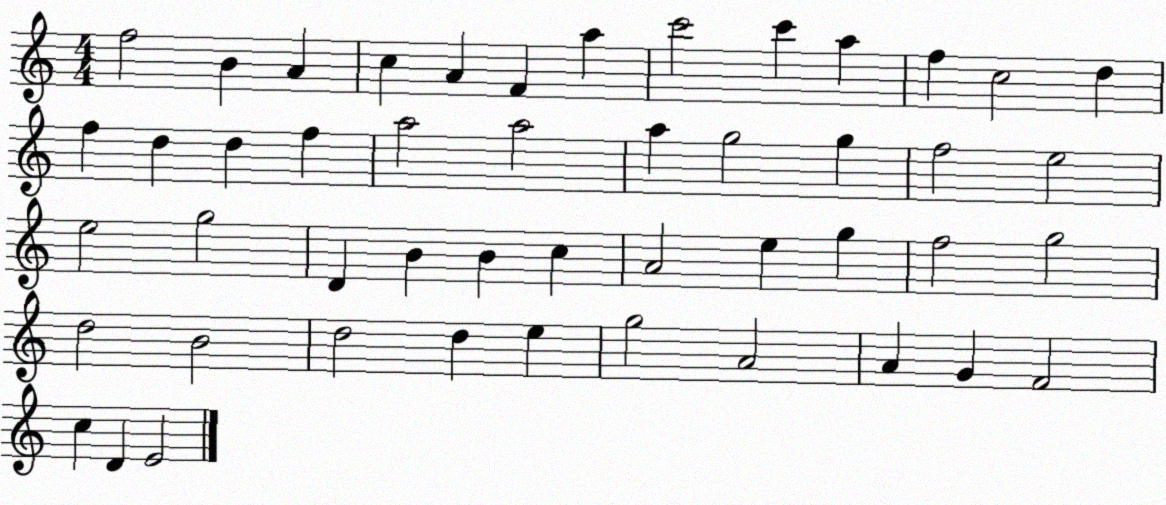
X:1
T:
M:4/4
L:1/8
K:C
f4 B2 A2 | c2 A2 F2 a2 | c'4 c'2 a2 | f2 c4 d2 |
f2 d2 d2 f2 | a4 a4 | a2 g4 g2 | f4 e4 |
e4 g4 | D2 B2 B2 c2 | A4 e2 g2 | f4 g4 |
d4 B4 | d4 d2 e2 | g4 A4 | A2 G2 F4 |
c2 D2 E4 |]